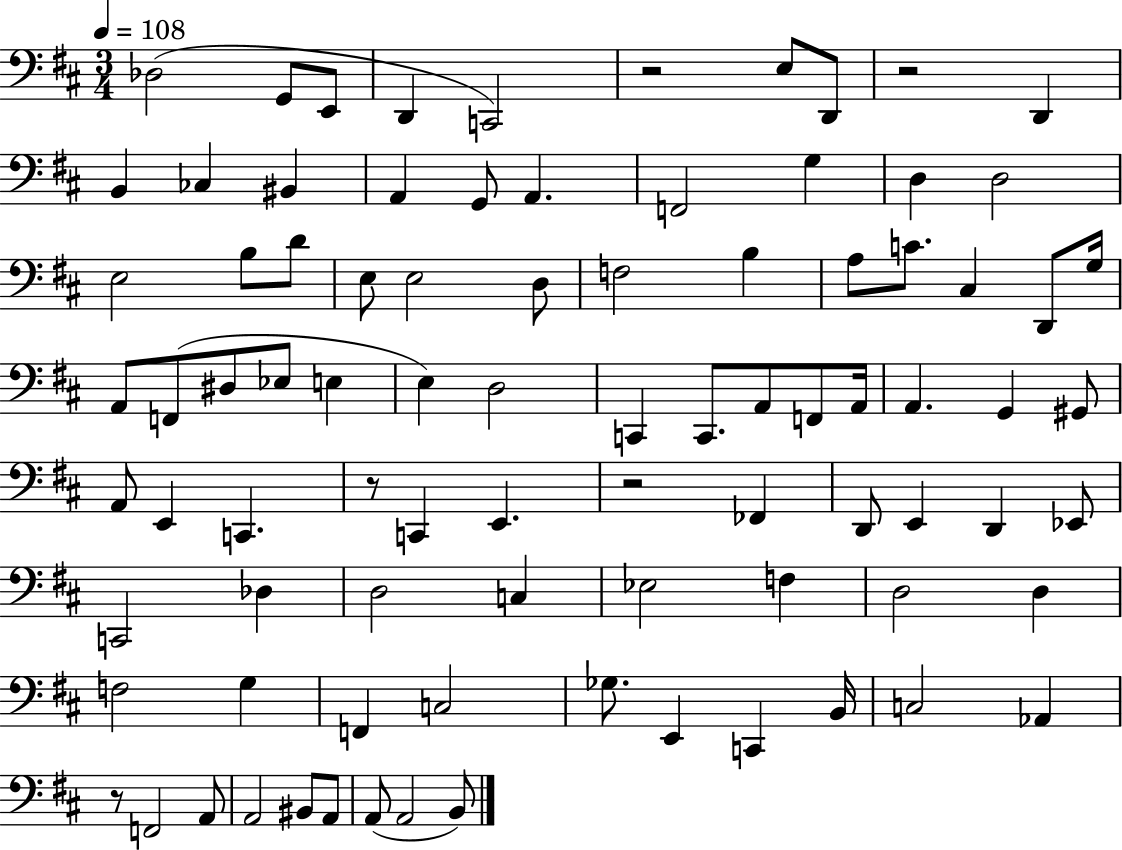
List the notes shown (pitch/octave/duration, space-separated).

Db3/h G2/e E2/e D2/q C2/h R/h E3/e D2/e R/h D2/q B2/q Cb3/q B#2/q A2/q G2/e A2/q. F2/h G3/q D3/q D3/h E3/h B3/e D4/e E3/e E3/h D3/e F3/h B3/q A3/e C4/e. C#3/q D2/e G3/s A2/e F2/e D#3/e Eb3/e E3/q E3/q D3/h C2/q C2/e. A2/e F2/e A2/s A2/q. G2/q G#2/e A2/e E2/q C2/q. R/e C2/q E2/q. R/h Fb2/q D2/e E2/q D2/q Eb2/e C2/h Db3/q D3/h C3/q Eb3/h F3/q D3/h D3/q F3/h G3/q F2/q C3/h Gb3/e. E2/q C2/q B2/s C3/h Ab2/q R/e F2/h A2/e A2/h B#2/e A2/e A2/e A2/h B2/e